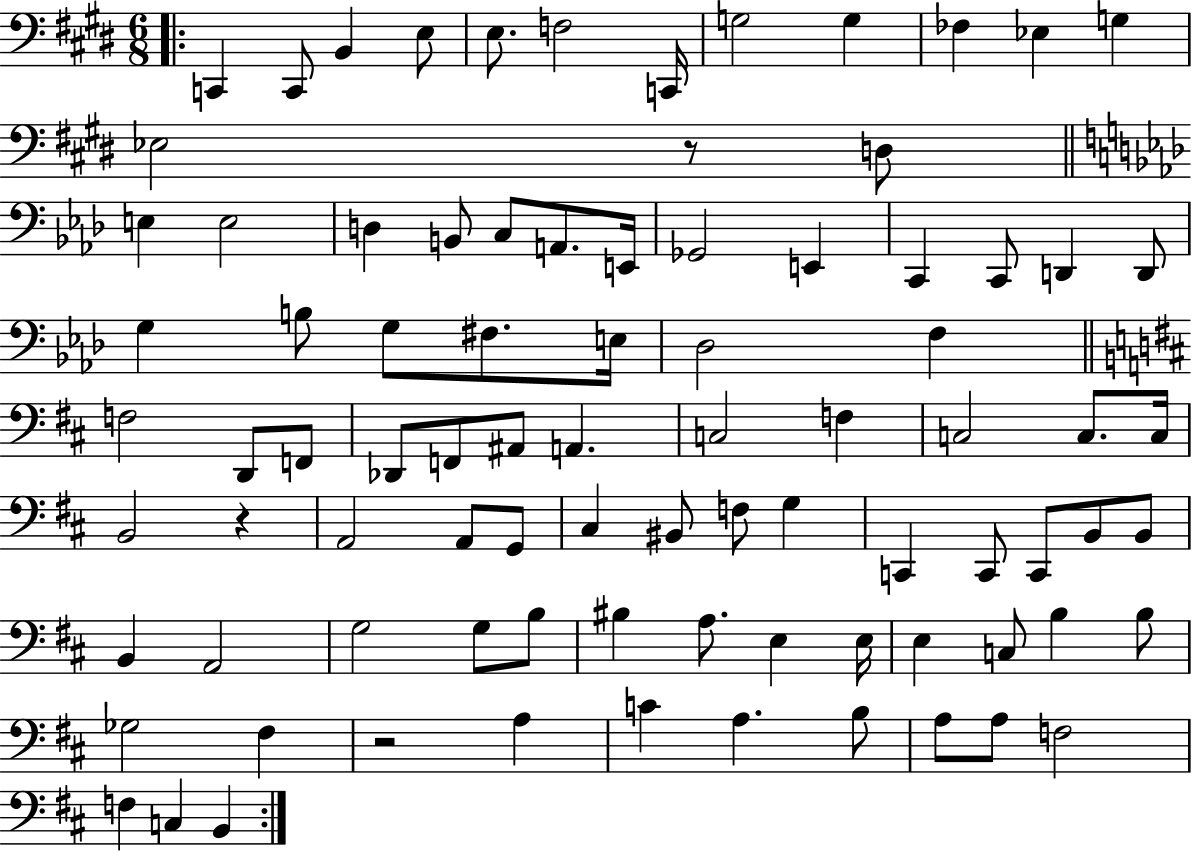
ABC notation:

X:1
T:
M:6/8
L:1/8
K:E clef=bass
|: =C,,2 =C,, B,,2 E, | E,3/2 =F,4 =C,,/2 | =G,4 =G,2 | _F,2 _E,2 =G,2 |
_E,4 z =D, ||
K:Ab clef=bass
=E,2 =E,4 | =D,2 =B,, C, =A,,3/2 =E,,/2 | _G,,4 =E,,2 | C,,2 C,, =D,,2 =D,, |
G,2 =B, G, ^F,3/2 =E,/2 | D,4 F,2 ||
K:D clef=bass
=F,4 D,, =F,, | _D,, =F,, ^A,, =A,,3 | =C,4 =F,2 | =C,4 =C,3/2 =C,/2 |
B,,4 z2 | A,,4 A,, G,, | C,2 ^B,, =F, G,2 | =C,,2 =C,, =C,, B,, B,, |
B,,2 A,,4 | G,4 G, B, | ^B,2 A,3/2 E,2 E,/2 | E,2 =C, B,2 B, |
_G,4 F,2 | z4 A,2 | =C2 A,3 B, | A, A, =F,4 |
=F,2 =C,2 B,,2 :|